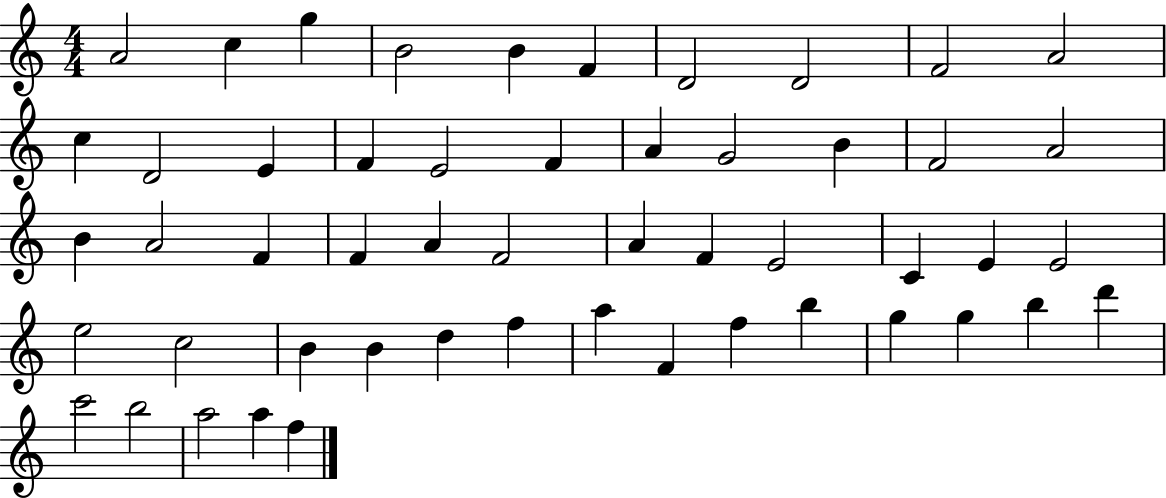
A4/h C5/q G5/q B4/h B4/q F4/q D4/h D4/h F4/h A4/h C5/q D4/h E4/q F4/q E4/h F4/q A4/q G4/h B4/q F4/h A4/h B4/q A4/h F4/q F4/q A4/q F4/h A4/q F4/q E4/h C4/q E4/q E4/h E5/h C5/h B4/q B4/q D5/q F5/q A5/q F4/q F5/q B5/q G5/q G5/q B5/q D6/q C6/h B5/h A5/h A5/q F5/q